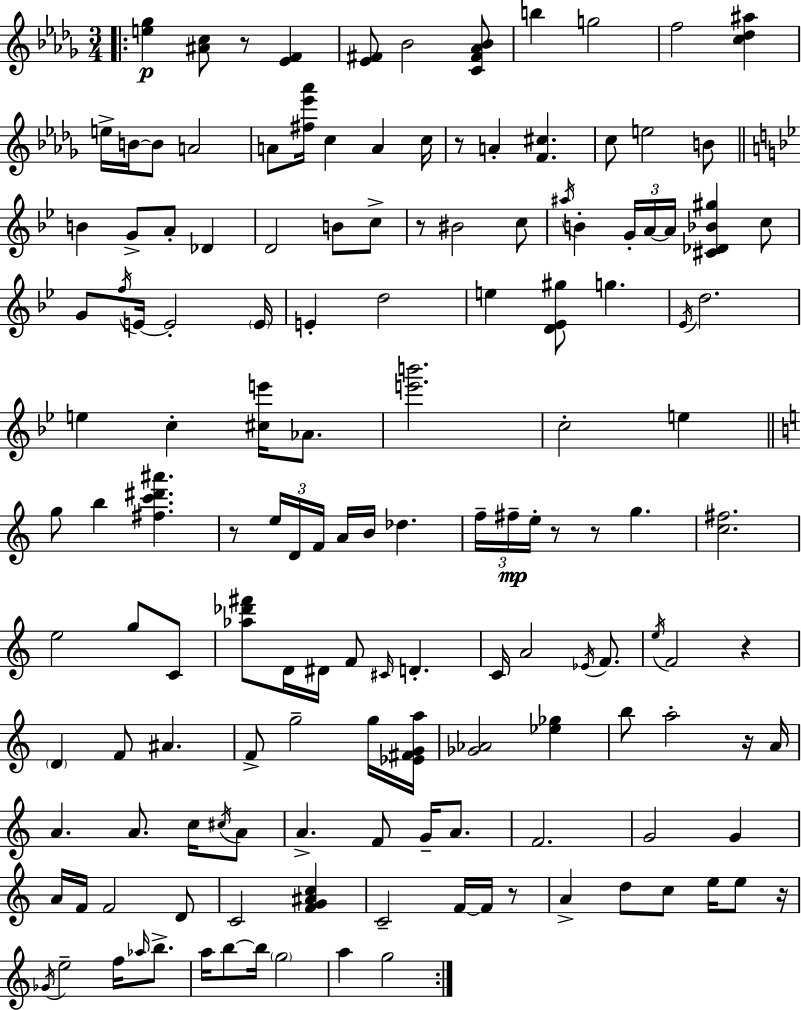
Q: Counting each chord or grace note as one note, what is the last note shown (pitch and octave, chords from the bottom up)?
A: G5